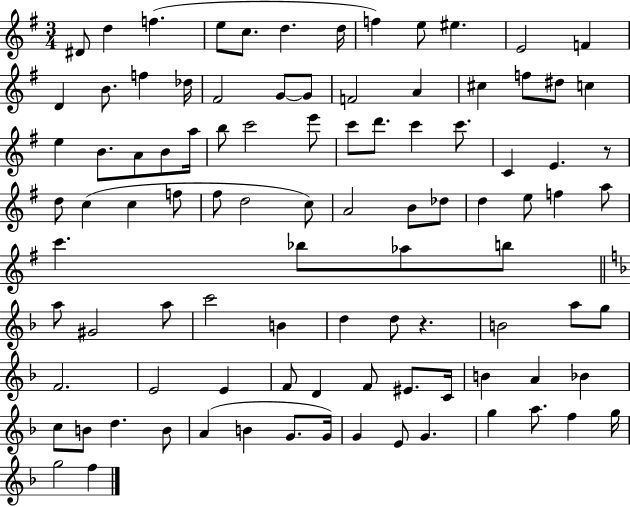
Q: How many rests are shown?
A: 2